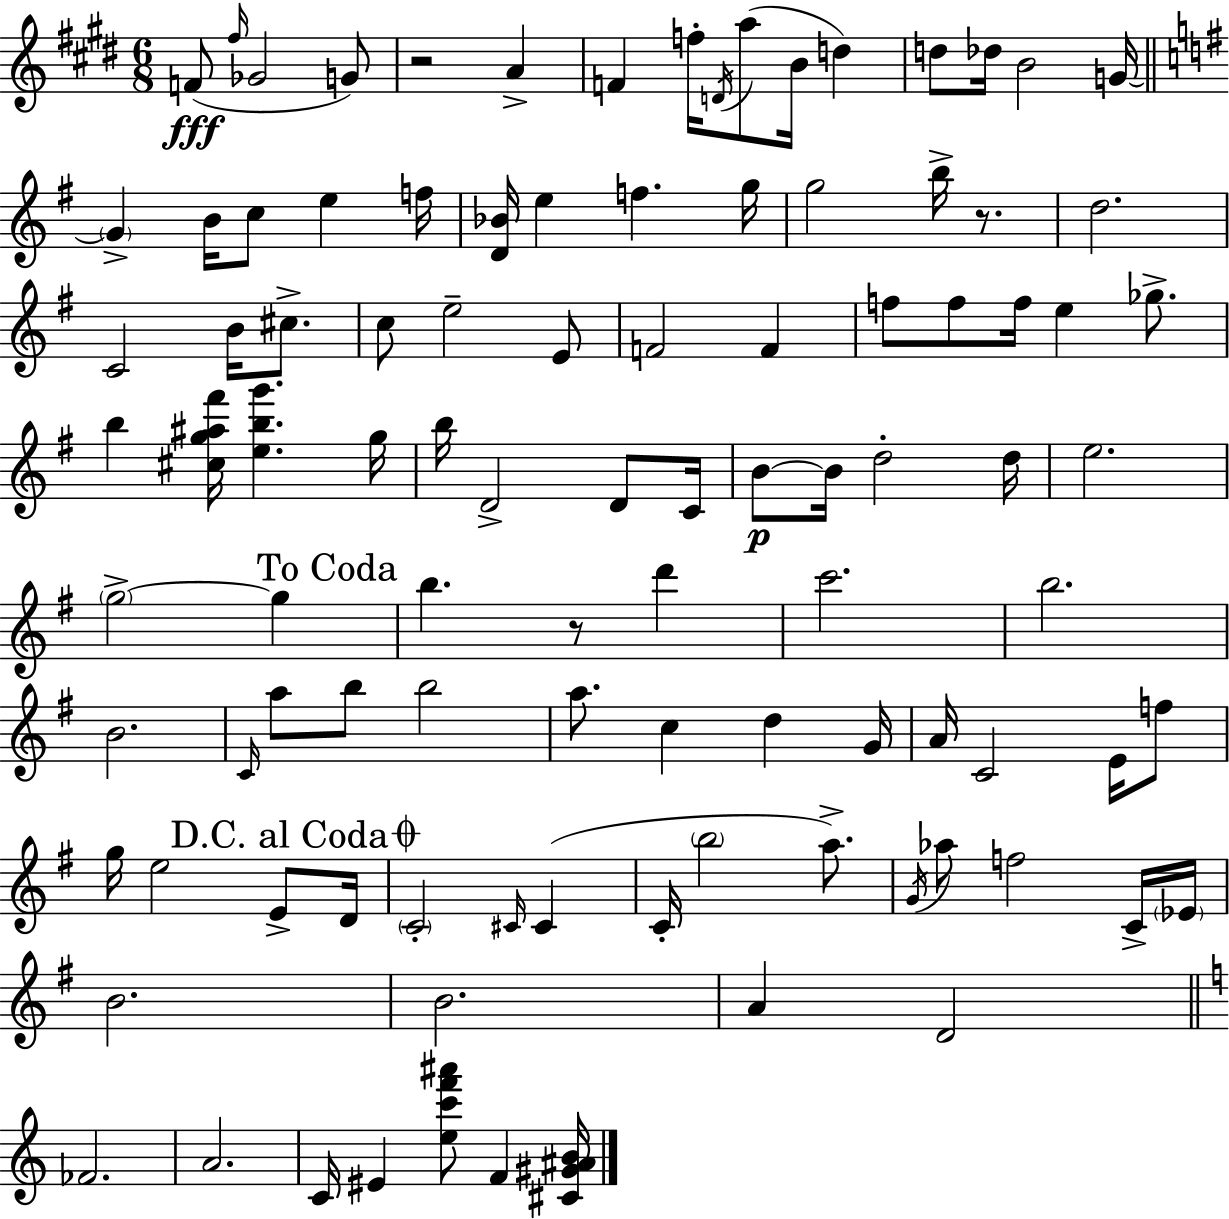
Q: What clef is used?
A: treble